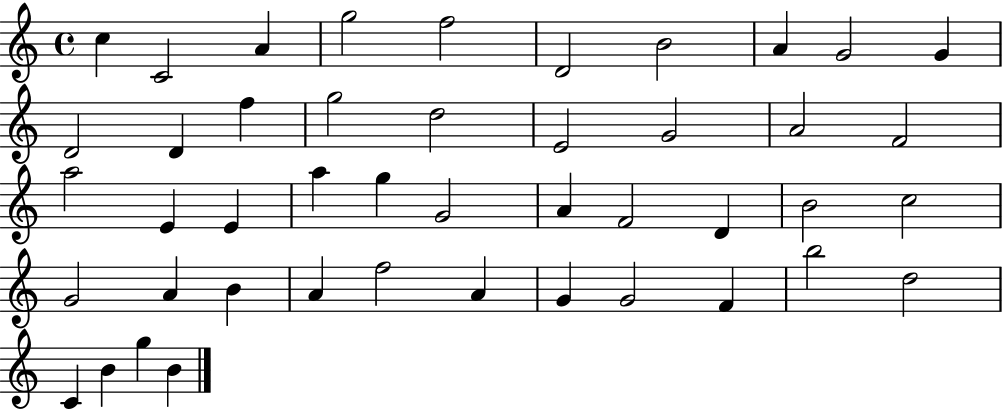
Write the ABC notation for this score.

X:1
T:
M:C
L:1/8
K:C
c2 C4 A2 | g4 f4 | D4 B4 | A2 G4 G2 |
D4 D2 f2 | g4 d4 | E4 G4 | A4 F4 |
a4 E2 E2 | a2 g2 G4 | A2 F4 D2 | B4 c4 |
G4 A2 B2 | A2 f4 A2 | G2 G4 F2 | b4 d4 |
C2 B2 g2 B2 |]